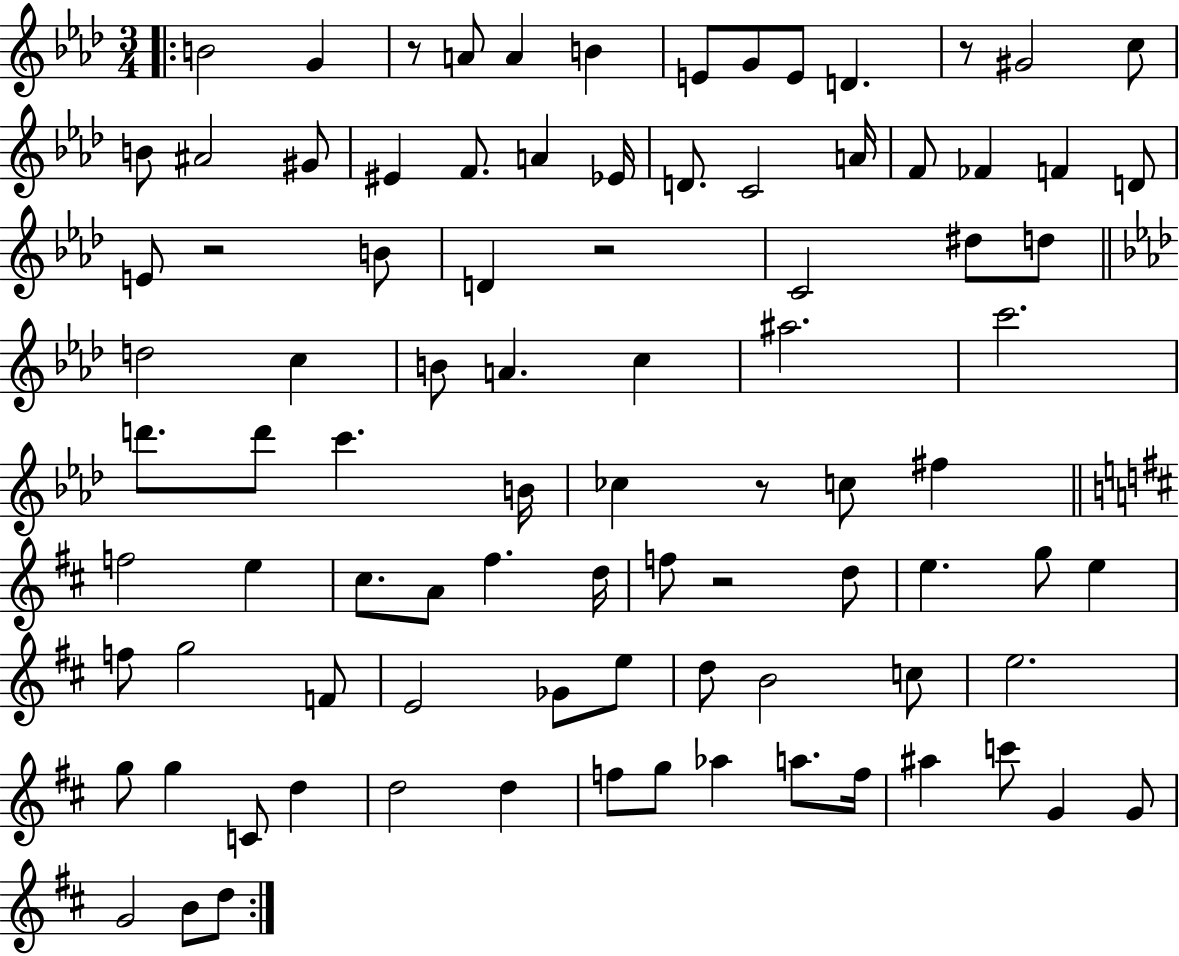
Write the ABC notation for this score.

X:1
T:
M:3/4
L:1/8
K:Ab
|: =B4 G2 | z =A =A2 =B2 | =E G =E =D3 | z ^G4 c |
=B ^A4 ^G | ^E2 F3/2 =A2 _E/2 | =D3/2 C4 =A/2 | F _F2 =F2 =D |
=E z4 =B | =D2 z4 | C4 ^d =d ||
K:Ab
=d4 c2 | =B =A3 c2 | ^a6 | c'6 |
=d'3/2 =d' c'3 =B/2 | _c2 z =c ^f2 ||
K:D
=f4 e2 | c3/2 A f3 d/2 | =f z4 d | e3 g e2 |
=f g4 =F | E4 _G e | d B4 =c | e6 |
g g2 =C d2 | d4 d2 | =f g _a2 =a3/2 =f/2 | ^a2 =c' G2 G |
G4 B d :|